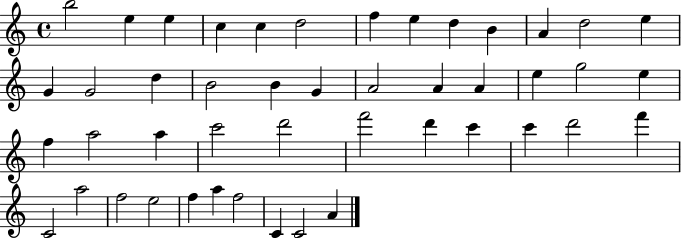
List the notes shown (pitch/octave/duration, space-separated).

B5/h E5/q E5/q C5/q C5/q D5/h F5/q E5/q D5/q B4/q A4/q D5/h E5/q G4/q G4/h D5/q B4/h B4/q G4/q A4/h A4/q A4/q E5/q G5/h E5/q F5/q A5/h A5/q C6/h D6/h F6/h D6/q C6/q C6/q D6/h F6/q C4/h A5/h F5/h E5/h F5/q A5/q F5/h C4/q C4/h A4/q